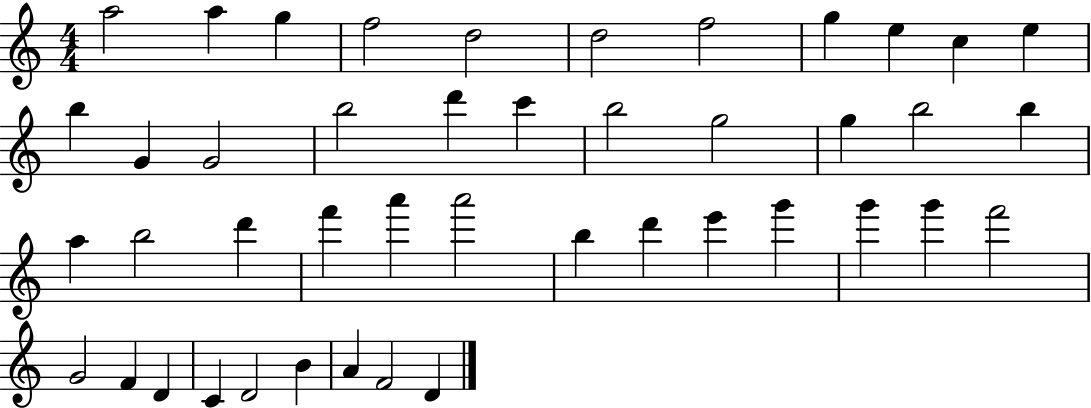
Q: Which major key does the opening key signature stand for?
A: C major